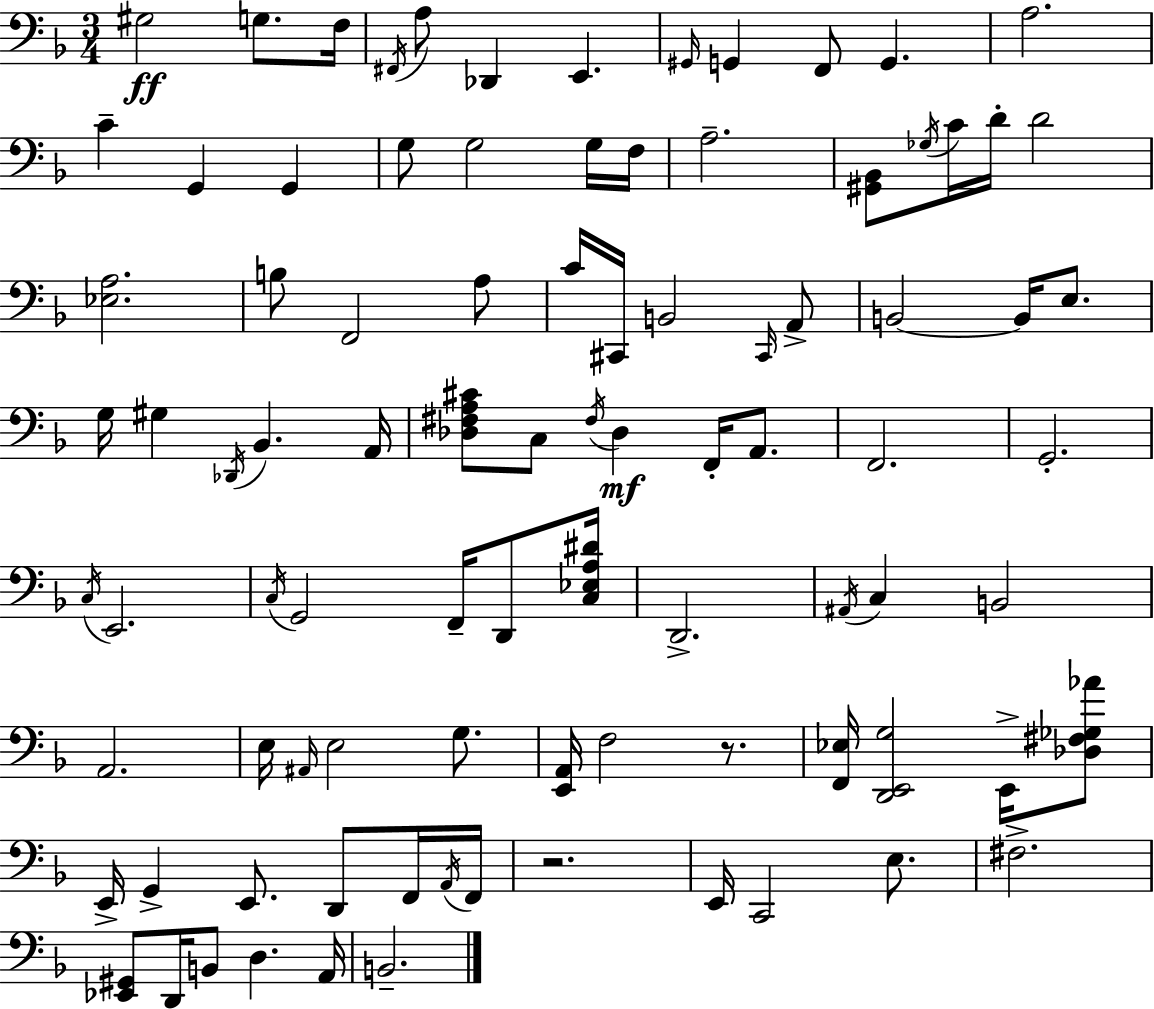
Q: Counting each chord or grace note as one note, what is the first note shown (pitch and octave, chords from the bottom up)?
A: G#3